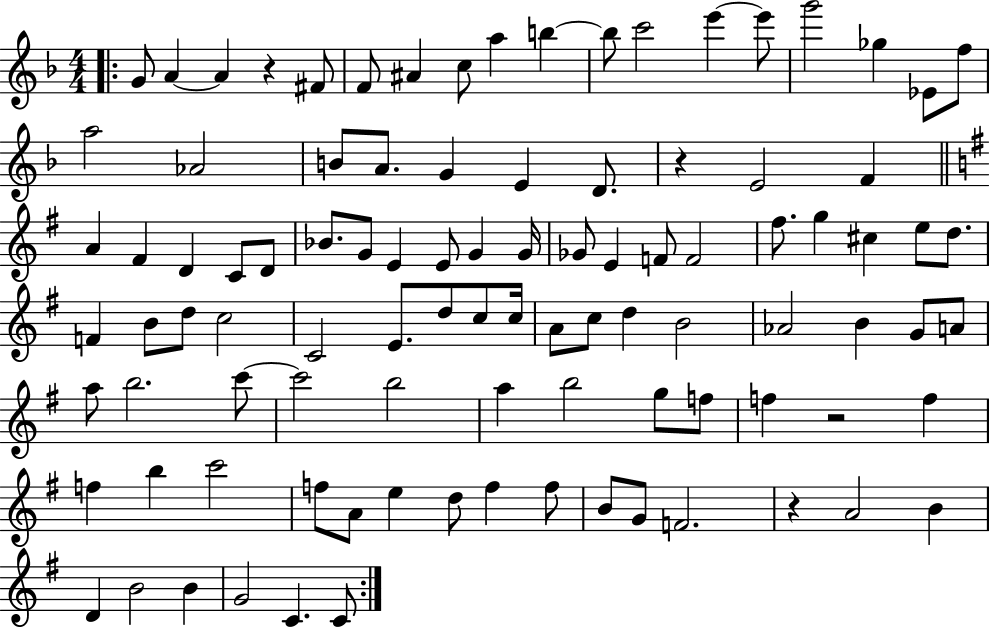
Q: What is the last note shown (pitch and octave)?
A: C4